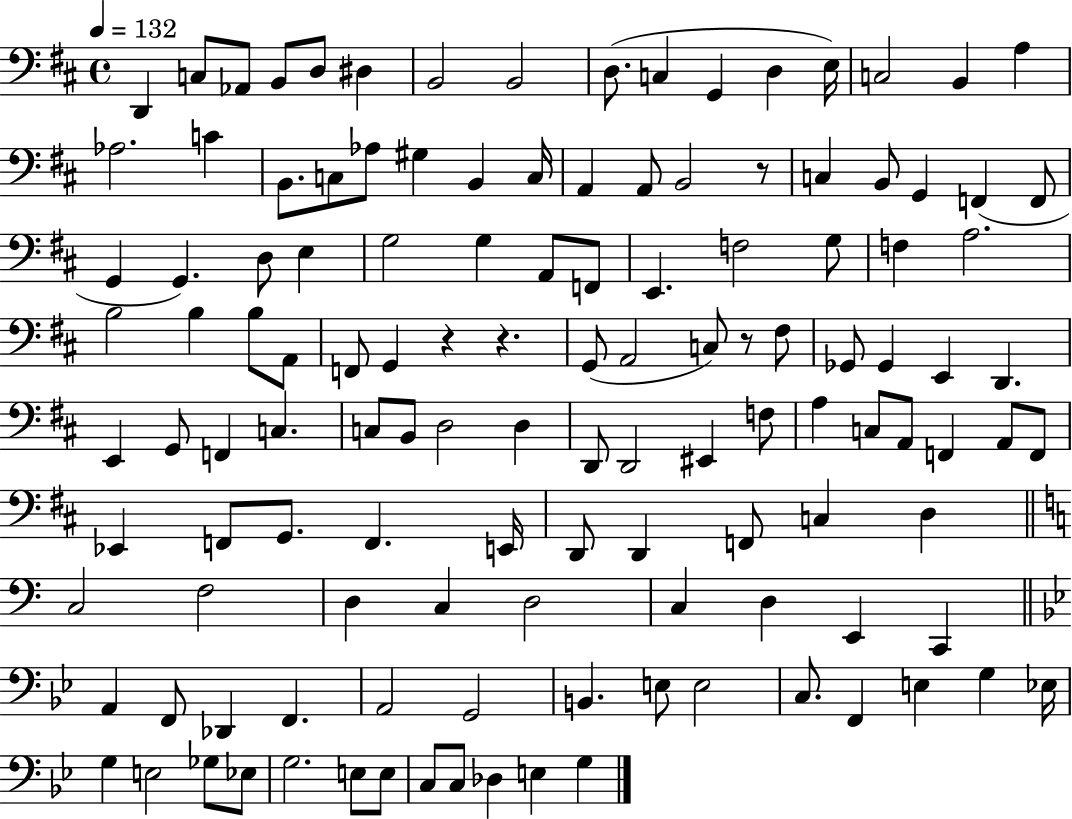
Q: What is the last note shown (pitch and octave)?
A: G3